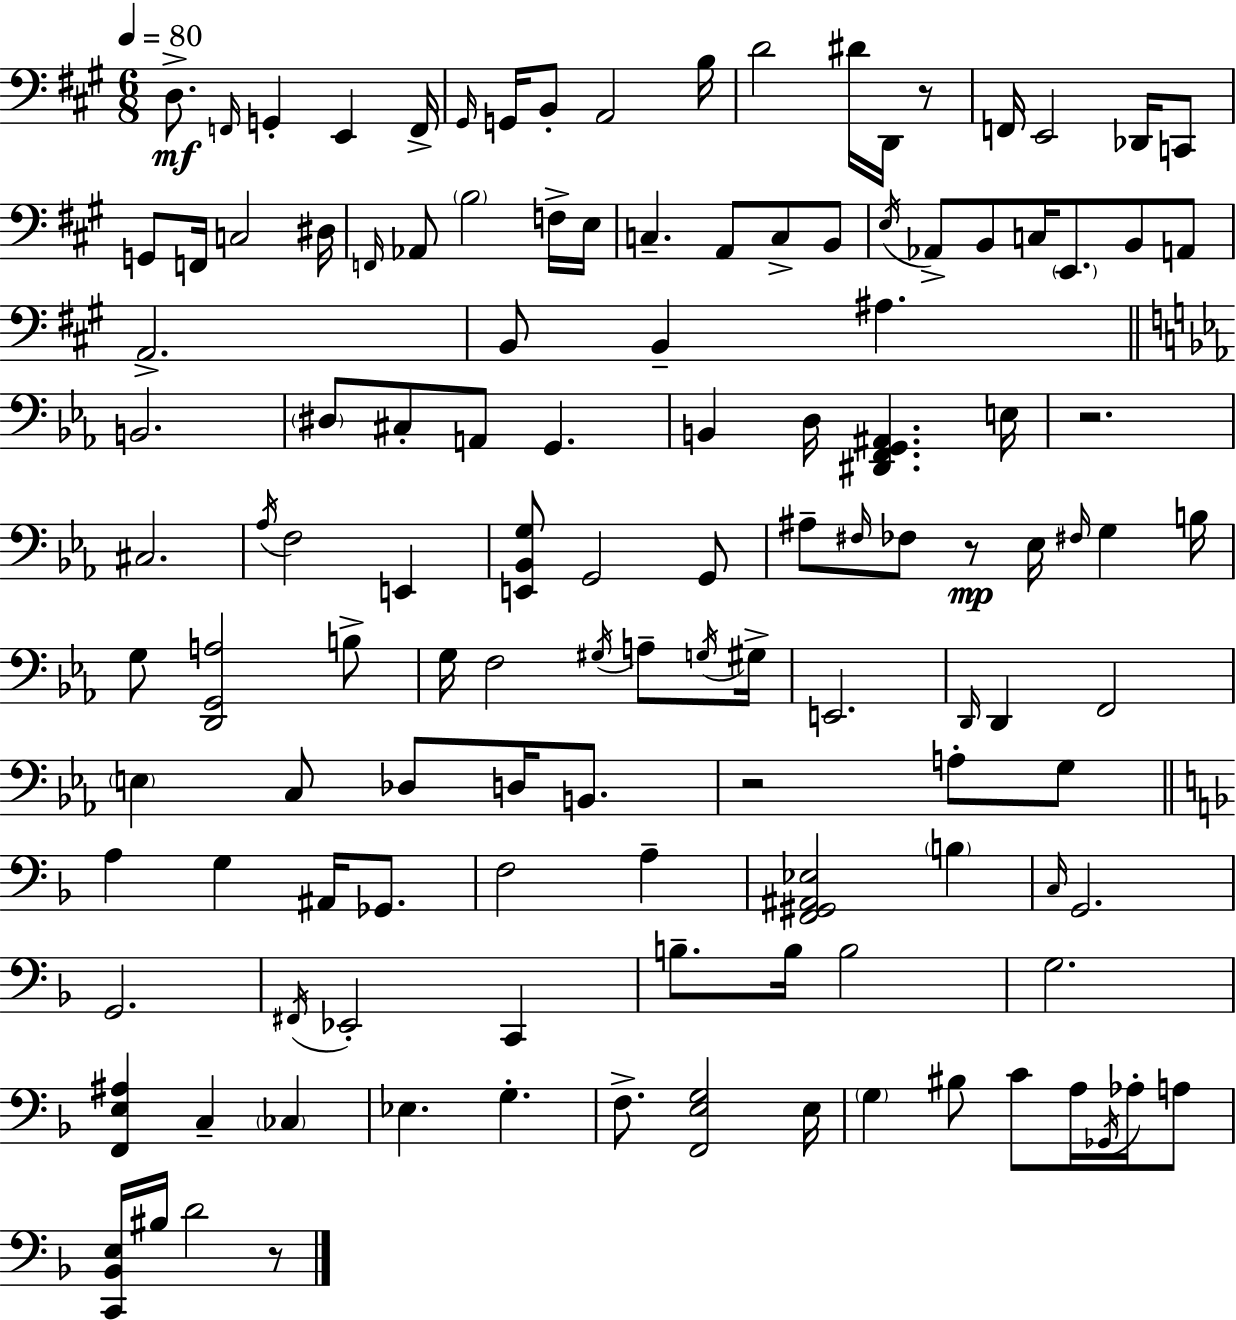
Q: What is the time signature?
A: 6/8